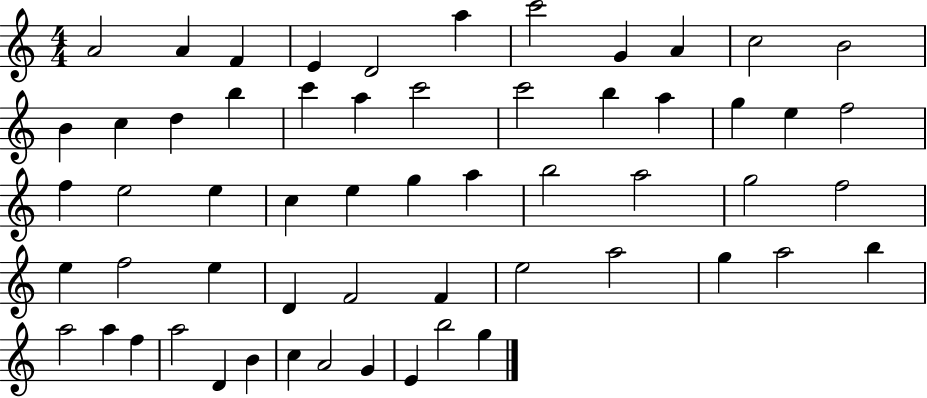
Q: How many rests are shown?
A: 0